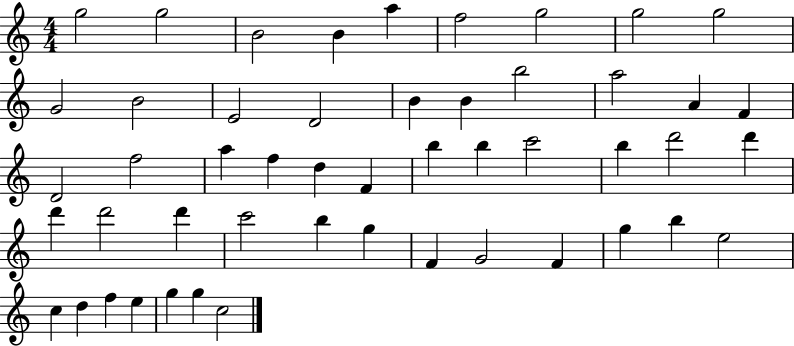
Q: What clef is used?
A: treble